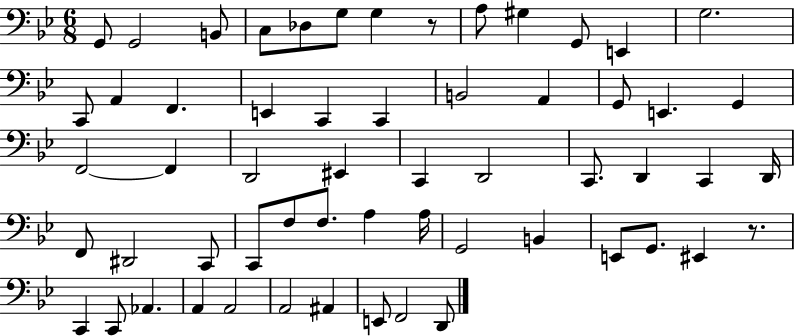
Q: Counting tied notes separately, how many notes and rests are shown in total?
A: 58